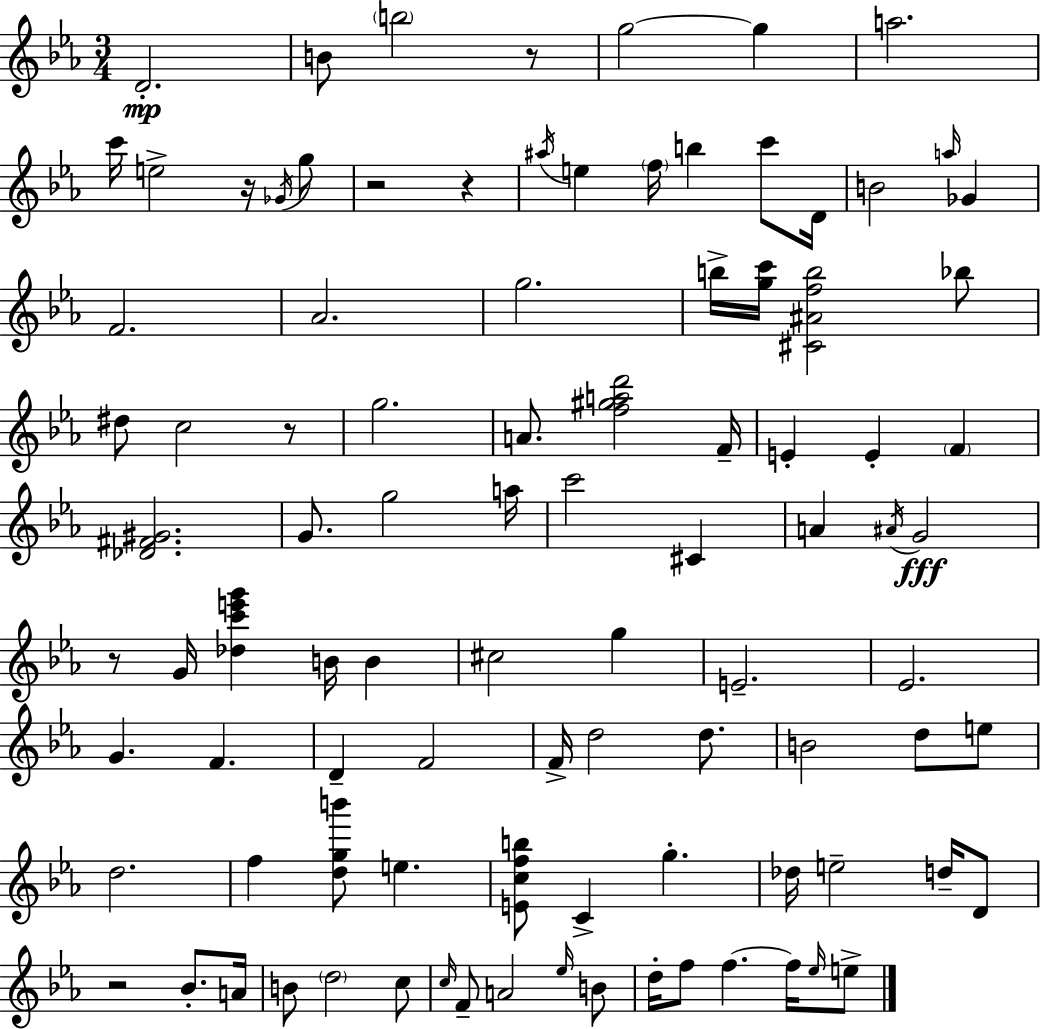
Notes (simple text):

D4/h. B4/e B5/h R/e G5/h G5/q A5/h. C6/s E5/h R/s {Gb4/s} G5/e R/h R/q {A#5/s} E5/q F5/s B5/q C6/e D4/s B4/h {A5/s} Gb4/q F4/h. Ab4/h. G5/h. B5/s [G5,C6]/s [C#4,A#4,F5,B5]/h Bb5/e D#5/e C5/h R/e G5/h. A4/e. [F5,G#5,A5,D6]/h F4/s E4/q E4/q F4/q [Db4,F#4,G#4]/h. G4/e. G5/h A5/s C6/h C#4/q A4/q {A#4/s} G4/h R/e G4/s [Db5,C6,E6,G6]/q B4/s B4/q C#5/h G5/q E4/h. Eb4/h. G4/q. F4/q. D4/q F4/h F4/s D5/h D5/e. B4/h D5/e E5/e D5/h. F5/q [D5,G5,B6]/e E5/q. [E4,C5,F5,B5]/e C4/q G5/q. Db5/s E5/h D5/s D4/e R/h Bb4/e. A4/s B4/e D5/h C5/e {C5/s} F4/e A4/h {Eb5/s} B4/e D5/s F5/e F5/q. F5/s {Eb5/s} E5/e